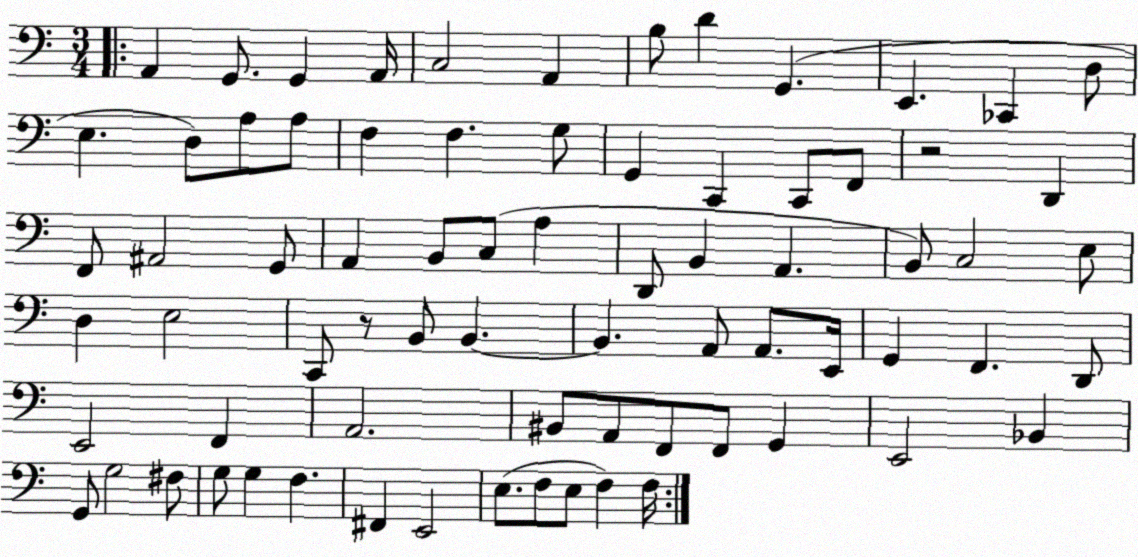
X:1
T:
M:3/4
L:1/8
K:C clef=bass
|: A,,2 G,,3/2 G,,2 A,,/2 | C,4 A,,2 | B, D2 (G,,3 | E,,3 _C,,2 D, |
E,3 D,) A, A, | F,2 F,3 G, | G,,2 C,,2 C,, F,, | z4 D,,2 |
F,, ^A,,4 G,, | A,,2 B,, (C, A,2 | D,, B,,2 A,,3 | B,,) C,4 E, |
D,2 E,4 | C,, z B,, B,,3- | B,,3 A,, A,,3/2 E,,/2 | G,,2 F,,3 D,, |
E,,4 F,,2 | A,,6 | ^B,, A,, F,, F,, G,,2 | E,,4 _B,,2 |
G,, G,4 ^F, | G, G,2 F,3 | ^F,,2 E,,4 | (E,3/2 F, E, F,2) F,/2 :|